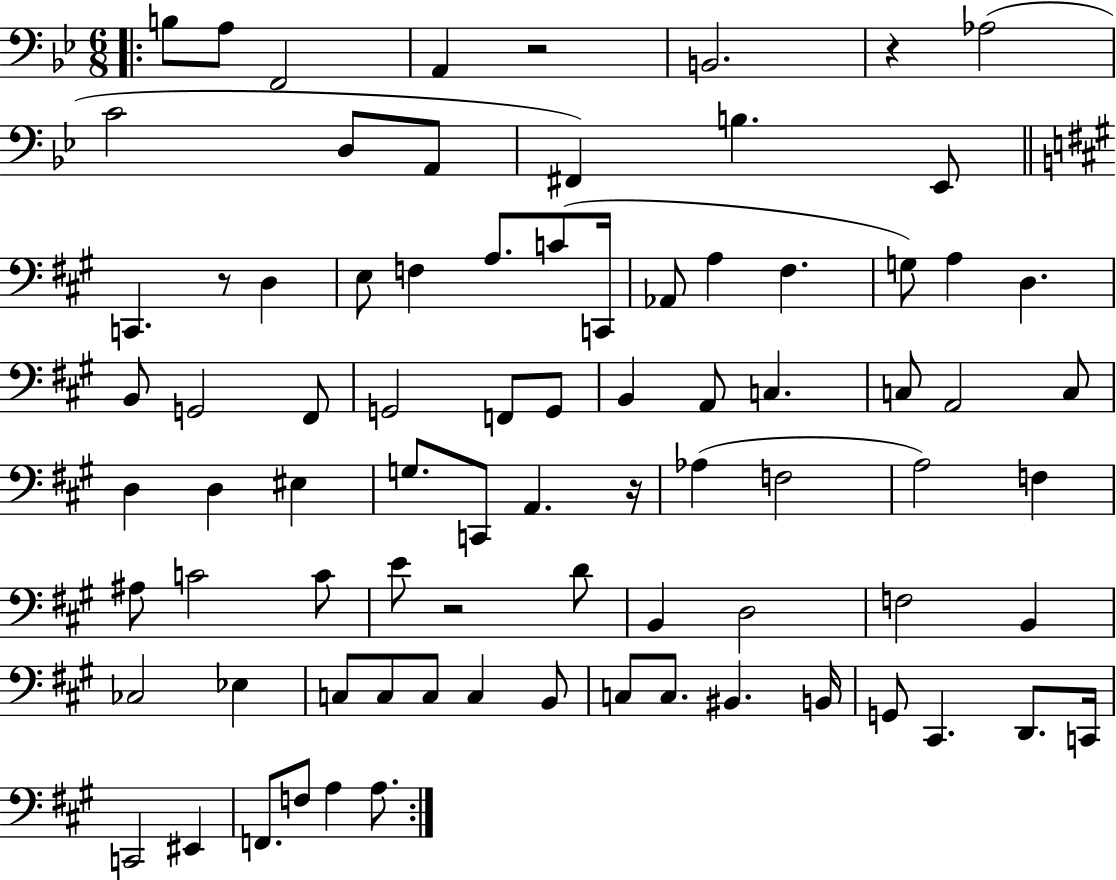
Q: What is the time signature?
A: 6/8